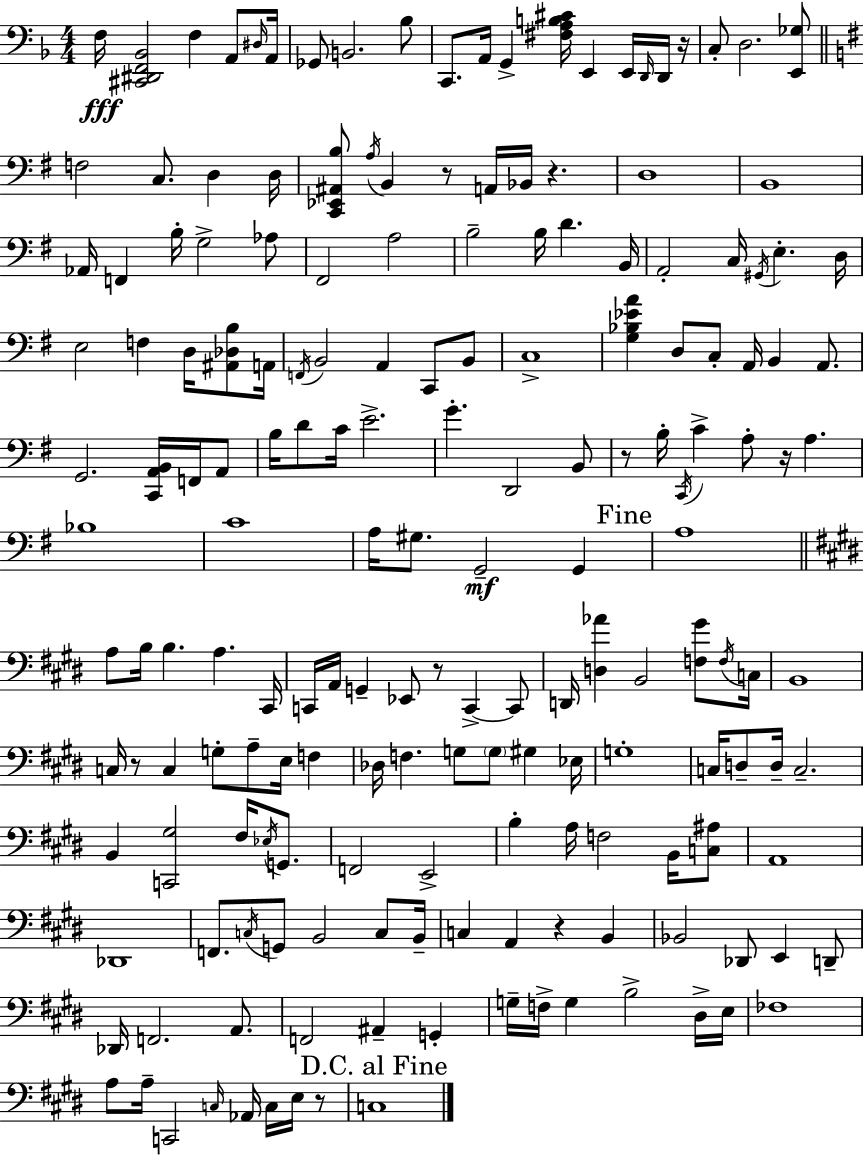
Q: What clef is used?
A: bass